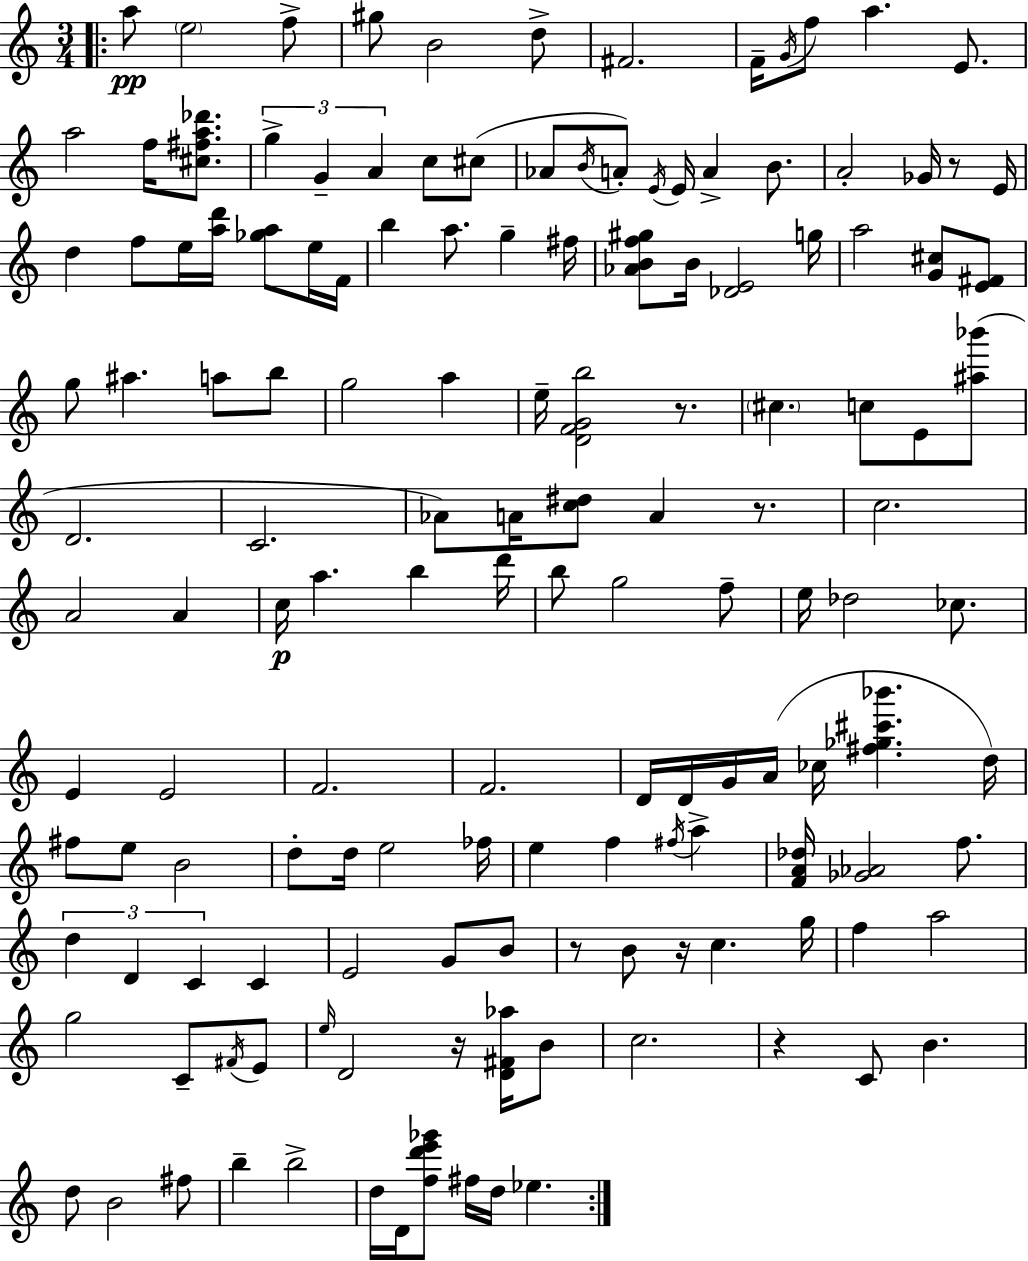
X:1
T:
M:3/4
L:1/8
K:C
|: !pp!a e4 !accent!f | ^g B4 !accent!d | ^F6 | !tenuto!F/2 {/G/2} f a3 E3/2 |
a4 f/2 [^c^fa_d']3/2 | (3!accent!g2 !tenuto!G2 A2 c (^c | _A {/B/2} .=A) {/E/2} E/2 !accent!=A2 B3/2 | .A4 _G/2 z E/2 |
d2 f e/2 [ad']/2 [_ga] e/2 F/2 | b2 a3/2 !tenuto!g2 ^f/2 | [_ABf^g] B/2 [_DE]4 =g/2 | a4 [G^c] [E^F] |
g ^a3 =a b | g4 a2 | !tenuto!e/2 [DFGb]4 z3/2 | ^c3 =c E ([^a_b'] |
D6 | C6 | _A) =A/2 [c^d] =A2 z3/2 | c6 |
A4 A2 | !p!c/2 a3 b2 d'/2 | b g4 !tenuto!f | e/2 _d4 _c3/2 |
E2 E4 | F6 | F6 | D/2 D/2 G/2 (A/2 _c/2 [^f_g^c'_b']3 d/2) |
^f e B4 | .d d/2 e4 _f/2 | e2 f2 {/^f/2} !accent!a2 | [FA_d]/2 [_G_A]4 f3/2 |
(3d2 D2 C2 C2 | E4 G B | z B z/2 c3 g/2 | f2 a4 |
g4 !tenuto!C {/^F/2} E | {e/2} D4 z/2 [D^F_a]/2 B | c6 | z2 C B3 |
d B4 ^f | !tenuto!b2 !accent!b4 | d/2 D/2 [fd'e'_g'] ^f/2 d/2 _e3 :|